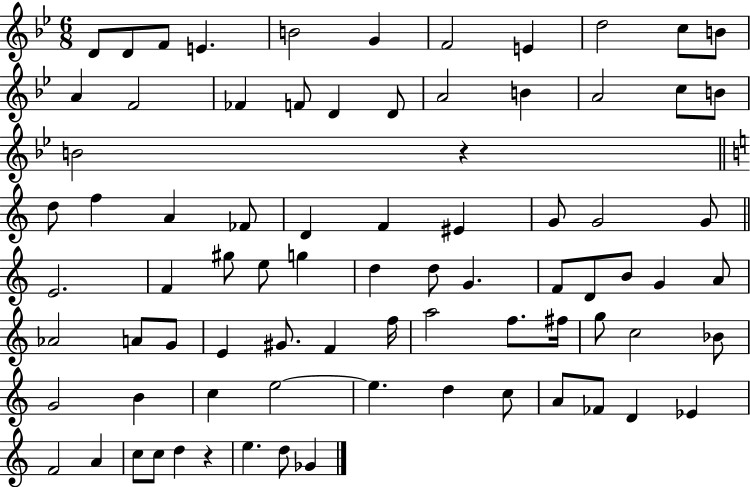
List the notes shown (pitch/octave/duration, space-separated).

D4/e D4/e F4/e E4/q. B4/h G4/q F4/h E4/q D5/h C5/e B4/e A4/q F4/h Fb4/q F4/e D4/q D4/e A4/h B4/q A4/h C5/e B4/e B4/h R/q D5/e F5/q A4/q Fb4/e D4/q F4/q E#4/q G4/e G4/h G4/e E4/h. F4/q G#5/e E5/e G5/q D5/q D5/e G4/q. F4/e D4/e B4/e G4/q A4/e Ab4/h A4/e G4/e E4/q G#4/e. F4/q F5/s A5/h F5/e. F#5/s G5/e C5/h Bb4/e G4/h B4/q C5/q E5/h E5/q. D5/q C5/e A4/e Fb4/e D4/q Eb4/q F4/h A4/q C5/e C5/e D5/q R/q E5/q. D5/e Gb4/q